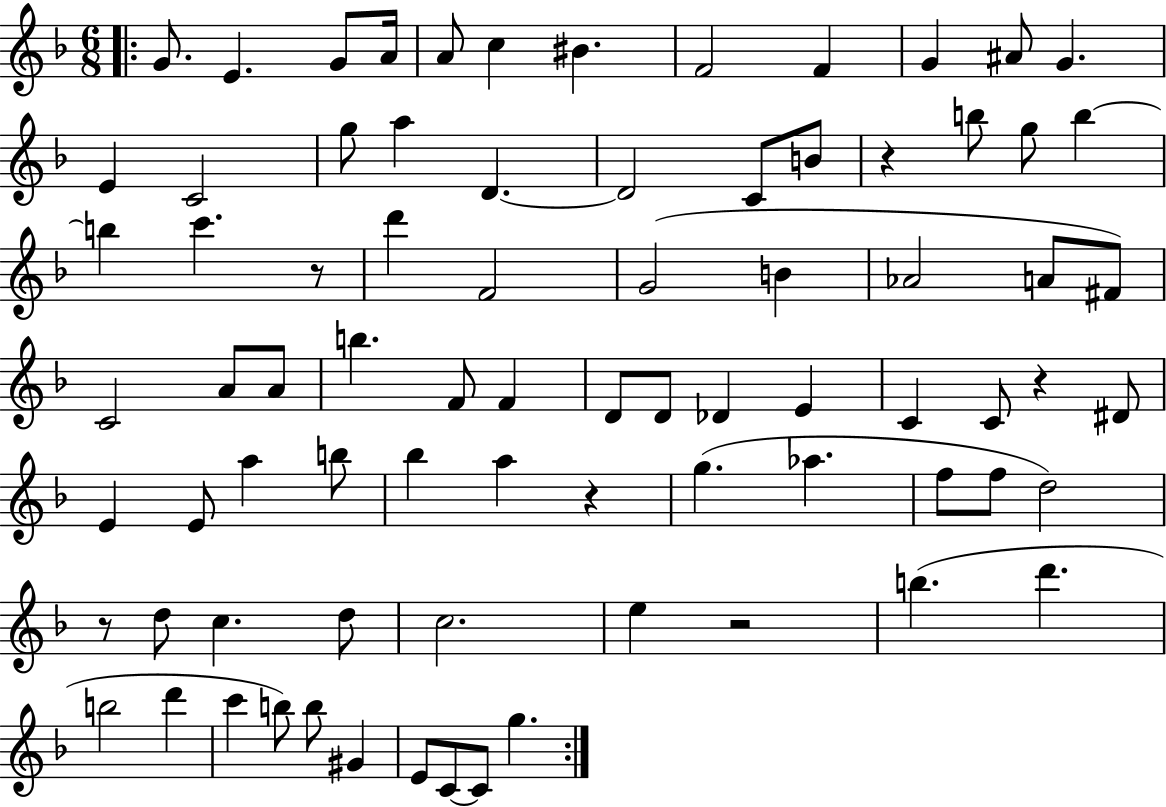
G4/e. E4/q. G4/e A4/s A4/e C5/q B#4/q. F4/h F4/q G4/q A#4/e G4/q. E4/q C4/h G5/e A5/q D4/q. D4/h C4/e B4/e R/q B5/e G5/e B5/q B5/q C6/q. R/e D6/q F4/h G4/h B4/q Ab4/h A4/e F#4/e C4/h A4/e A4/e B5/q. F4/e F4/q D4/e D4/e Db4/q E4/q C4/q C4/e R/q D#4/e E4/q E4/e A5/q B5/e Bb5/q A5/q R/q G5/q. Ab5/q. F5/e F5/e D5/h R/e D5/e C5/q. D5/e C5/h. E5/q R/h B5/q. D6/q. B5/h D6/q C6/q B5/e B5/e G#4/q E4/e C4/e C4/e G5/q.